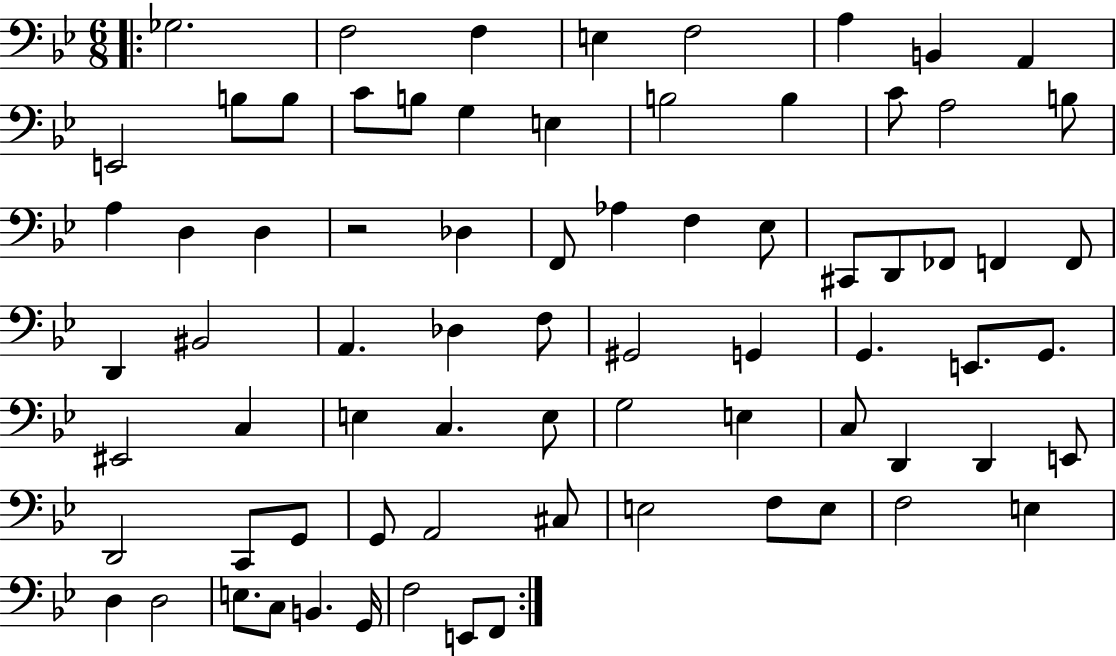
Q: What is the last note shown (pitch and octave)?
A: F2